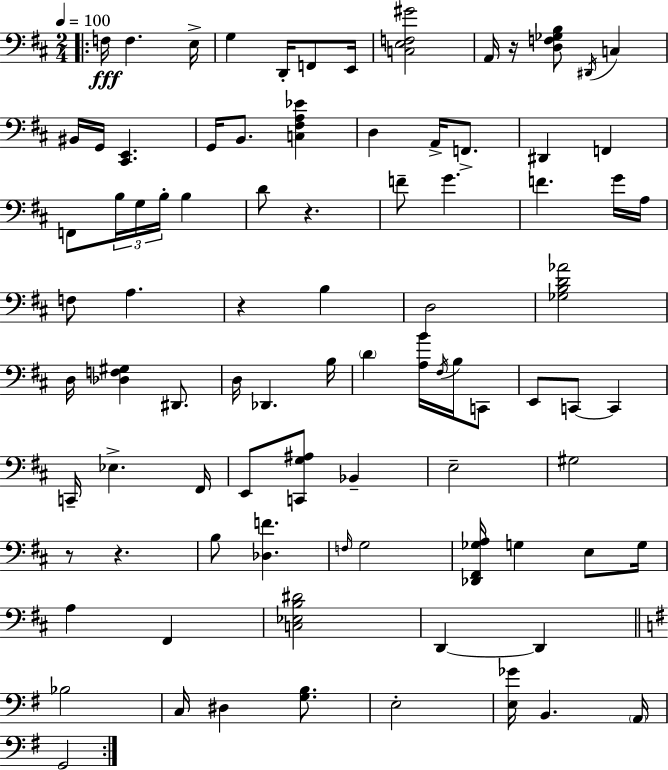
F3/s F3/q. E3/s G3/q D2/s F2/e E2/s [C3,E3,F3,G#4]/h A2/s R/s [D3,F3,Gb3,B3]/e {D#2/s} C3/q B#2/s G2/s [C#2,E2]/q. G2/s B2/e. [C3,F#3,A3,Eb4]/q D3/q A2/s F2/e. D#2/q F2/q F2/e 3(B3/s G3/s B3/s) B3/q D4/e R/q. F4/e G4/q. F4/q. G4/s A3/s F3/e A3/q. R/q B3/q D3/h [Gb3,B3,D4,Ab4]/h D3/s [Db3,F3,G#3]/q D#2/e. D3/s Db2/q. B3/s D4/q [A3,B4]/s {F#3/s} B3/s C2/e E2/e C2/e C2/q C2/s Eb3/q. F#2/s E2/e [C2,G3,A#3]/e Bb2/q E3/h G#3/h R/e R/q. B3/e [Db3,F4]/q. {F3/s} G3/h [Db2,F#2,Gb3,A3]/s G3/q E3/e G3/s A3/q F#2/q [C3,Eb3,B3,D#4]/h D2/q D2/q Bb3/h C3/s D#3/q [G3,B3]/e. E3/h [E3,Gb4]/s B2/q. A2/s G2/h